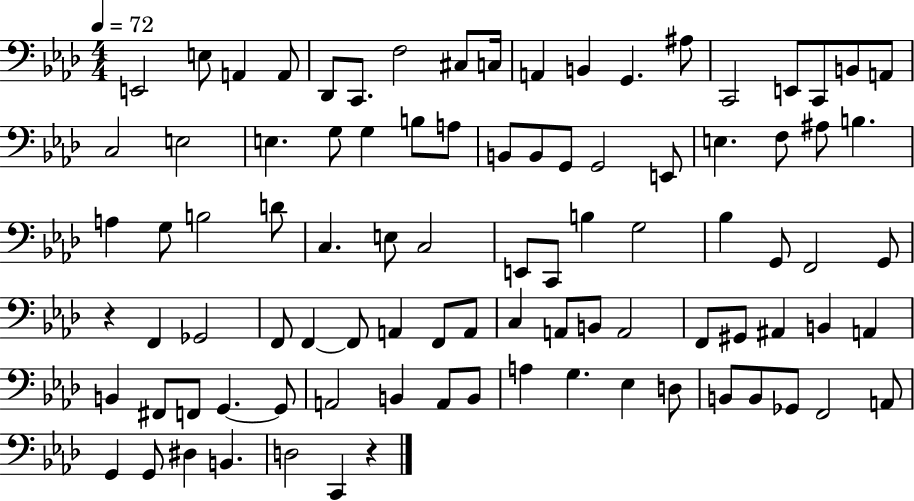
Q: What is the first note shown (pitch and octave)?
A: E2